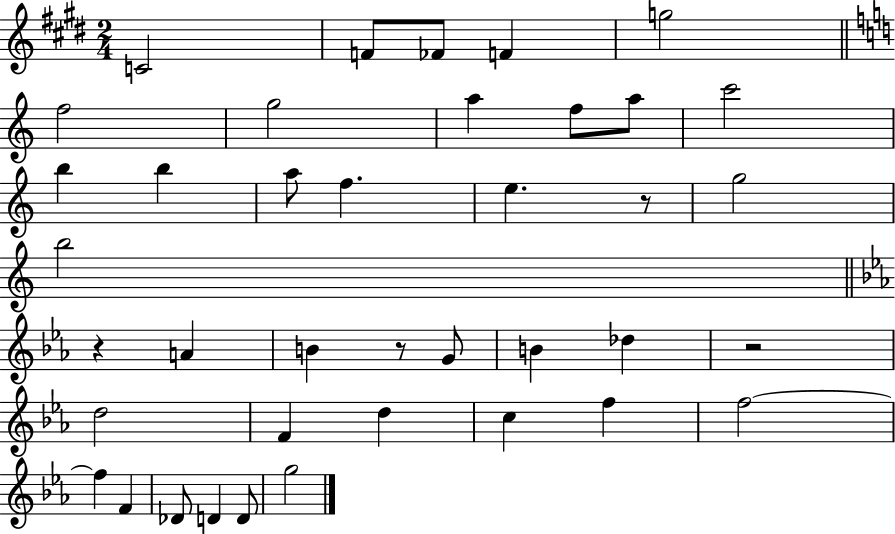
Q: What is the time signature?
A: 2/4